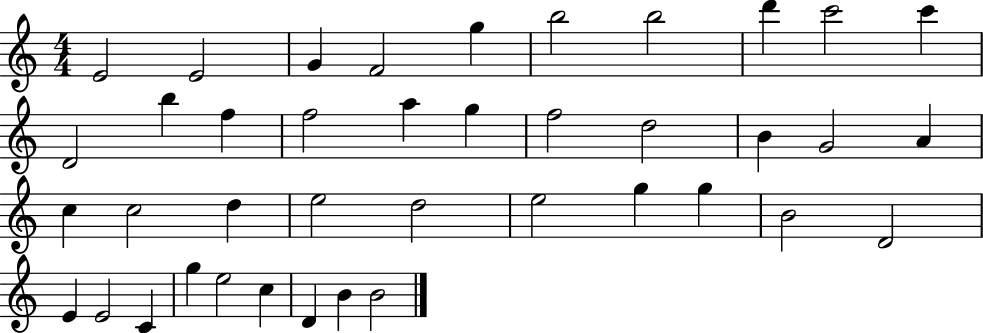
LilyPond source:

{
  \clef treble
  \numericTimeSignature
  \time 4/4
  \key c \major
  e'2 e'2 | g'4 f'2 g''4 | b''2 b''2 | d'''4 c'''2 c'''4 | \break d'2 b''4 f''4 | f''2 a''4 g''4 | f''2 d''2 | b'4 g'2 a'4 | \break c''4 c''2 d''4 | e''2 d''2 | e''2 g''4 g''4 | b'2 d'2 | \break e'4 e'2 c'4 | g''4 e''2 c''4 | d'4 b'4 b'2 | \bar "|."
}